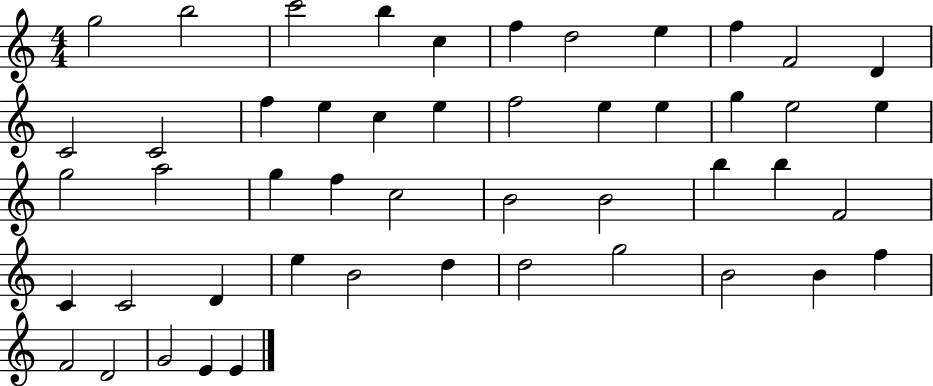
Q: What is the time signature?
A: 4/4